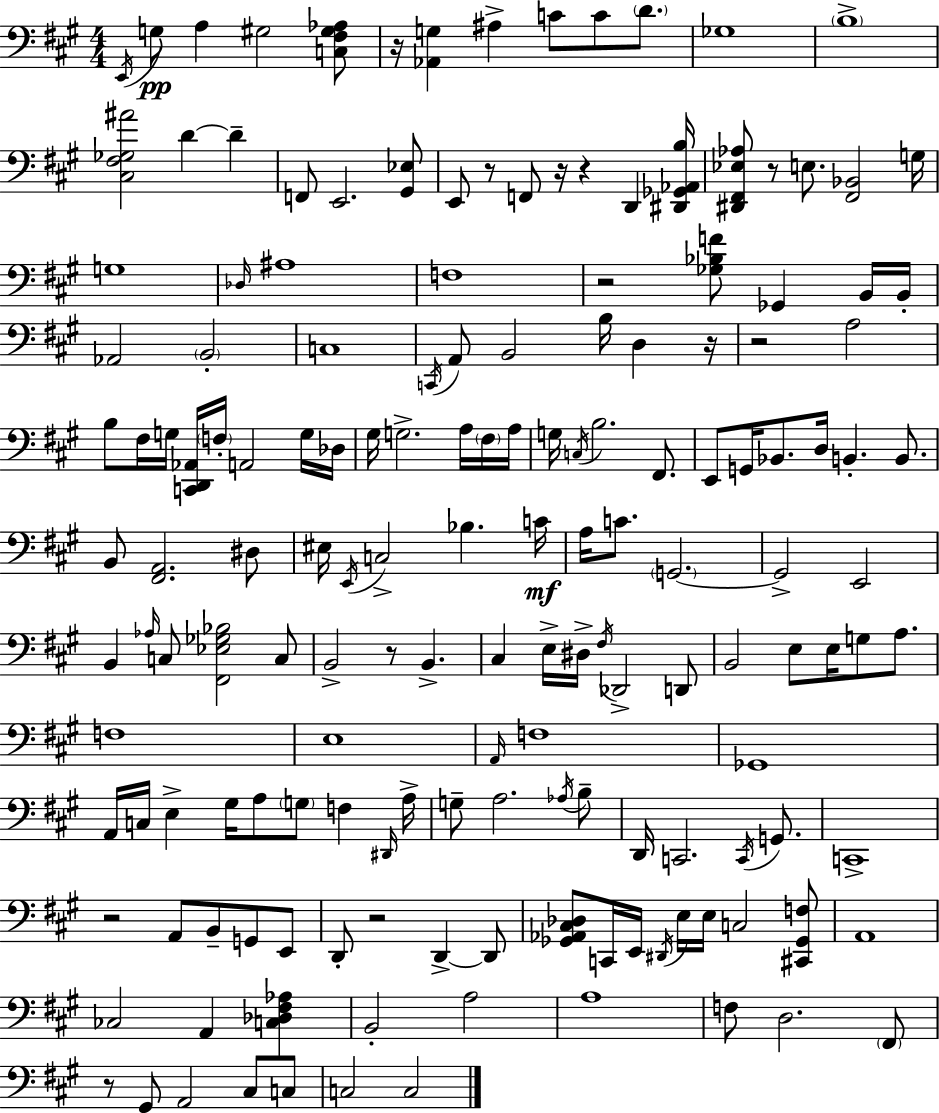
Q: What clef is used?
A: bass